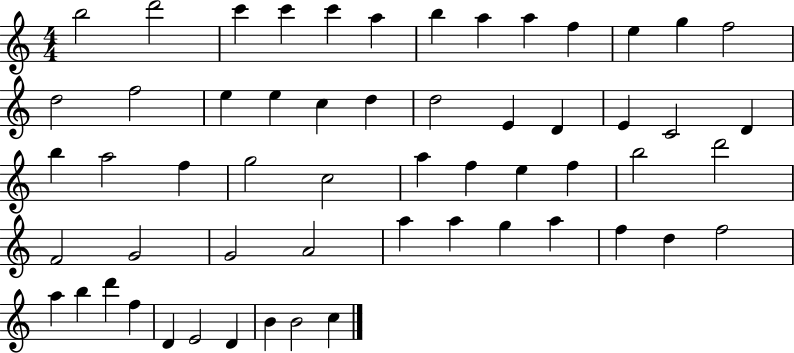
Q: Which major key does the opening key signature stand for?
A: C major